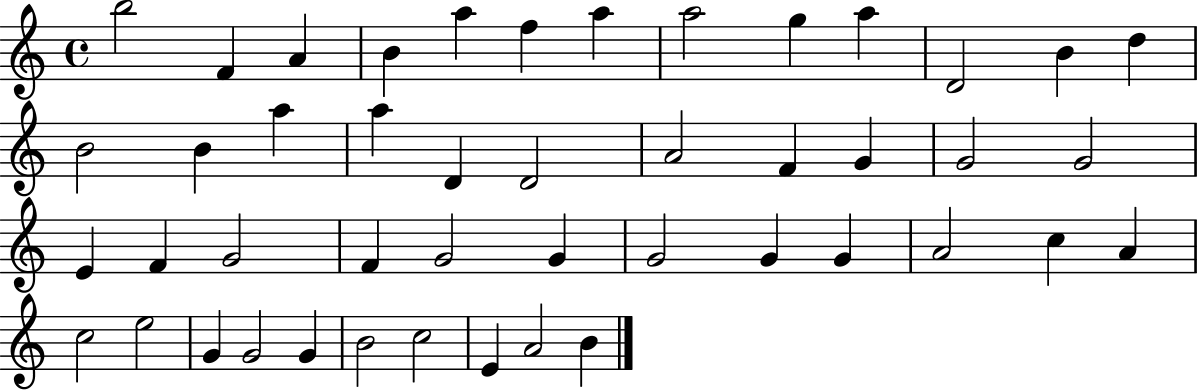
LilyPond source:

{
  \clef treble
  \time 4/4
  \defaultTimeSignature
  \key c \major
  b''2 f'4 a'4 | b'4 a''4 f''4 a''4 | a''2 g''4 a''4 | d'2 b'4 d''4 | \break b'2 b'4 a''4 | a''4 d'4 d'2 | a'2 f'4 g'4 | g'2 g'2 | \break e'4 f'4 g'2 | f'4 g'2 g'4 | g'2 g'4 g'4 | a'2 c''4 a'4 | \break c''2 e''2 | g'4 g'2 g'4 | b'2 c''2 | e'4 a'2 b'4 | \break \bar "|."
}